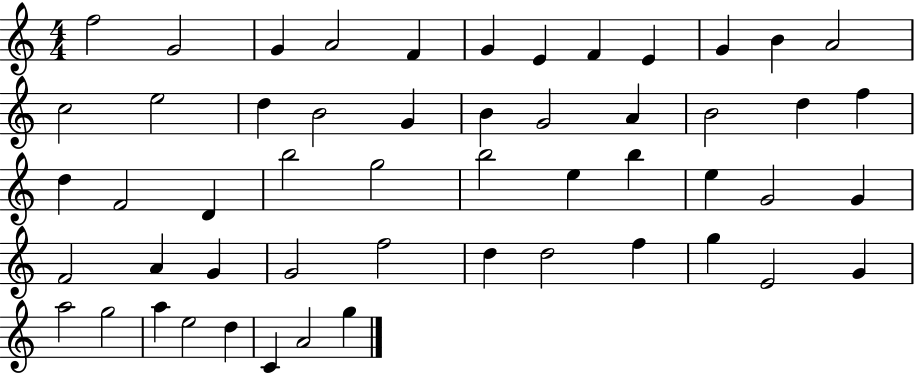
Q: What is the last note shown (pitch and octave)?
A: G5